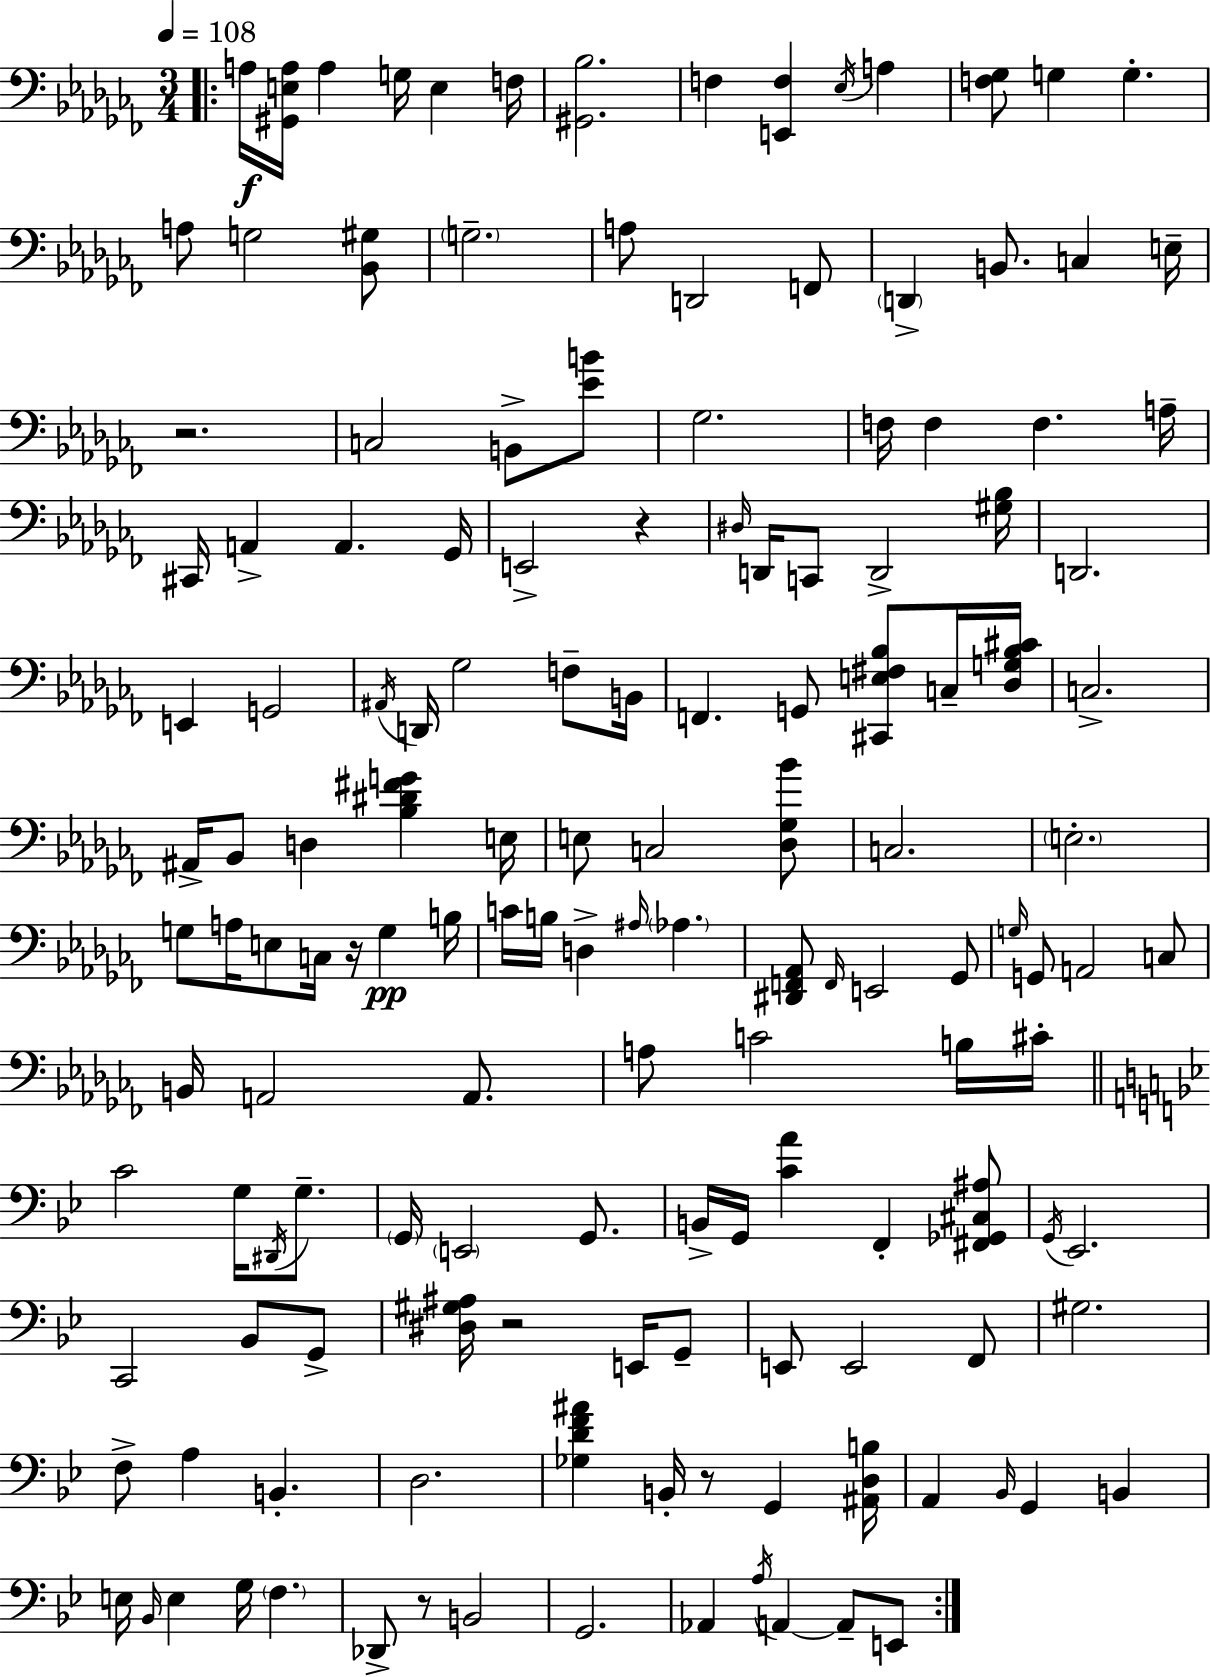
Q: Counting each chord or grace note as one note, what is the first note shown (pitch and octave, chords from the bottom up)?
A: A3